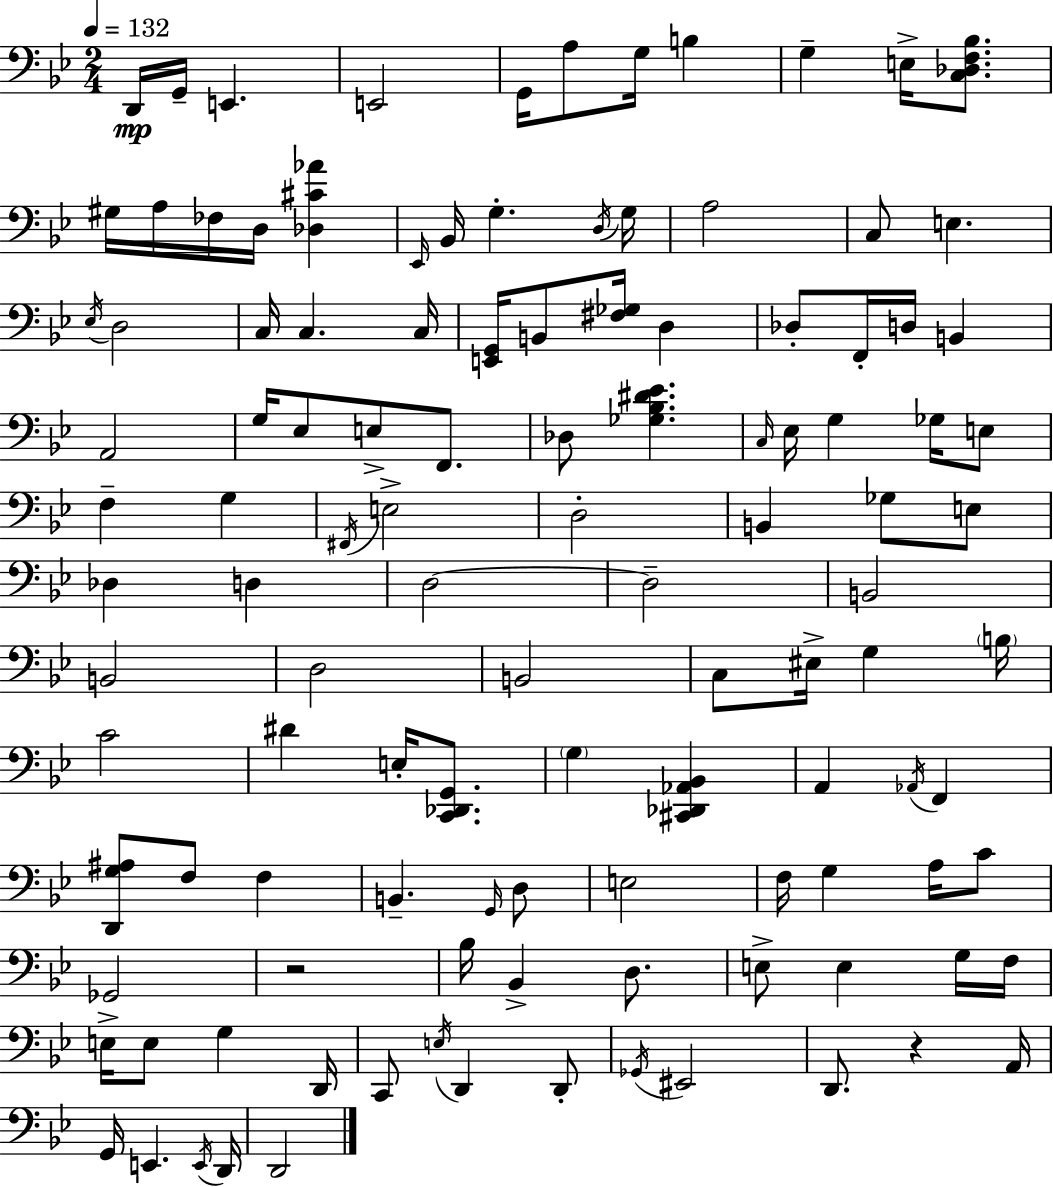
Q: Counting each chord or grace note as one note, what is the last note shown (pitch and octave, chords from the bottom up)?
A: D2